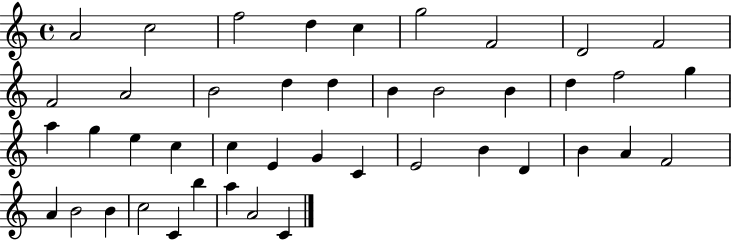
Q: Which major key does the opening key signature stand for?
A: C major